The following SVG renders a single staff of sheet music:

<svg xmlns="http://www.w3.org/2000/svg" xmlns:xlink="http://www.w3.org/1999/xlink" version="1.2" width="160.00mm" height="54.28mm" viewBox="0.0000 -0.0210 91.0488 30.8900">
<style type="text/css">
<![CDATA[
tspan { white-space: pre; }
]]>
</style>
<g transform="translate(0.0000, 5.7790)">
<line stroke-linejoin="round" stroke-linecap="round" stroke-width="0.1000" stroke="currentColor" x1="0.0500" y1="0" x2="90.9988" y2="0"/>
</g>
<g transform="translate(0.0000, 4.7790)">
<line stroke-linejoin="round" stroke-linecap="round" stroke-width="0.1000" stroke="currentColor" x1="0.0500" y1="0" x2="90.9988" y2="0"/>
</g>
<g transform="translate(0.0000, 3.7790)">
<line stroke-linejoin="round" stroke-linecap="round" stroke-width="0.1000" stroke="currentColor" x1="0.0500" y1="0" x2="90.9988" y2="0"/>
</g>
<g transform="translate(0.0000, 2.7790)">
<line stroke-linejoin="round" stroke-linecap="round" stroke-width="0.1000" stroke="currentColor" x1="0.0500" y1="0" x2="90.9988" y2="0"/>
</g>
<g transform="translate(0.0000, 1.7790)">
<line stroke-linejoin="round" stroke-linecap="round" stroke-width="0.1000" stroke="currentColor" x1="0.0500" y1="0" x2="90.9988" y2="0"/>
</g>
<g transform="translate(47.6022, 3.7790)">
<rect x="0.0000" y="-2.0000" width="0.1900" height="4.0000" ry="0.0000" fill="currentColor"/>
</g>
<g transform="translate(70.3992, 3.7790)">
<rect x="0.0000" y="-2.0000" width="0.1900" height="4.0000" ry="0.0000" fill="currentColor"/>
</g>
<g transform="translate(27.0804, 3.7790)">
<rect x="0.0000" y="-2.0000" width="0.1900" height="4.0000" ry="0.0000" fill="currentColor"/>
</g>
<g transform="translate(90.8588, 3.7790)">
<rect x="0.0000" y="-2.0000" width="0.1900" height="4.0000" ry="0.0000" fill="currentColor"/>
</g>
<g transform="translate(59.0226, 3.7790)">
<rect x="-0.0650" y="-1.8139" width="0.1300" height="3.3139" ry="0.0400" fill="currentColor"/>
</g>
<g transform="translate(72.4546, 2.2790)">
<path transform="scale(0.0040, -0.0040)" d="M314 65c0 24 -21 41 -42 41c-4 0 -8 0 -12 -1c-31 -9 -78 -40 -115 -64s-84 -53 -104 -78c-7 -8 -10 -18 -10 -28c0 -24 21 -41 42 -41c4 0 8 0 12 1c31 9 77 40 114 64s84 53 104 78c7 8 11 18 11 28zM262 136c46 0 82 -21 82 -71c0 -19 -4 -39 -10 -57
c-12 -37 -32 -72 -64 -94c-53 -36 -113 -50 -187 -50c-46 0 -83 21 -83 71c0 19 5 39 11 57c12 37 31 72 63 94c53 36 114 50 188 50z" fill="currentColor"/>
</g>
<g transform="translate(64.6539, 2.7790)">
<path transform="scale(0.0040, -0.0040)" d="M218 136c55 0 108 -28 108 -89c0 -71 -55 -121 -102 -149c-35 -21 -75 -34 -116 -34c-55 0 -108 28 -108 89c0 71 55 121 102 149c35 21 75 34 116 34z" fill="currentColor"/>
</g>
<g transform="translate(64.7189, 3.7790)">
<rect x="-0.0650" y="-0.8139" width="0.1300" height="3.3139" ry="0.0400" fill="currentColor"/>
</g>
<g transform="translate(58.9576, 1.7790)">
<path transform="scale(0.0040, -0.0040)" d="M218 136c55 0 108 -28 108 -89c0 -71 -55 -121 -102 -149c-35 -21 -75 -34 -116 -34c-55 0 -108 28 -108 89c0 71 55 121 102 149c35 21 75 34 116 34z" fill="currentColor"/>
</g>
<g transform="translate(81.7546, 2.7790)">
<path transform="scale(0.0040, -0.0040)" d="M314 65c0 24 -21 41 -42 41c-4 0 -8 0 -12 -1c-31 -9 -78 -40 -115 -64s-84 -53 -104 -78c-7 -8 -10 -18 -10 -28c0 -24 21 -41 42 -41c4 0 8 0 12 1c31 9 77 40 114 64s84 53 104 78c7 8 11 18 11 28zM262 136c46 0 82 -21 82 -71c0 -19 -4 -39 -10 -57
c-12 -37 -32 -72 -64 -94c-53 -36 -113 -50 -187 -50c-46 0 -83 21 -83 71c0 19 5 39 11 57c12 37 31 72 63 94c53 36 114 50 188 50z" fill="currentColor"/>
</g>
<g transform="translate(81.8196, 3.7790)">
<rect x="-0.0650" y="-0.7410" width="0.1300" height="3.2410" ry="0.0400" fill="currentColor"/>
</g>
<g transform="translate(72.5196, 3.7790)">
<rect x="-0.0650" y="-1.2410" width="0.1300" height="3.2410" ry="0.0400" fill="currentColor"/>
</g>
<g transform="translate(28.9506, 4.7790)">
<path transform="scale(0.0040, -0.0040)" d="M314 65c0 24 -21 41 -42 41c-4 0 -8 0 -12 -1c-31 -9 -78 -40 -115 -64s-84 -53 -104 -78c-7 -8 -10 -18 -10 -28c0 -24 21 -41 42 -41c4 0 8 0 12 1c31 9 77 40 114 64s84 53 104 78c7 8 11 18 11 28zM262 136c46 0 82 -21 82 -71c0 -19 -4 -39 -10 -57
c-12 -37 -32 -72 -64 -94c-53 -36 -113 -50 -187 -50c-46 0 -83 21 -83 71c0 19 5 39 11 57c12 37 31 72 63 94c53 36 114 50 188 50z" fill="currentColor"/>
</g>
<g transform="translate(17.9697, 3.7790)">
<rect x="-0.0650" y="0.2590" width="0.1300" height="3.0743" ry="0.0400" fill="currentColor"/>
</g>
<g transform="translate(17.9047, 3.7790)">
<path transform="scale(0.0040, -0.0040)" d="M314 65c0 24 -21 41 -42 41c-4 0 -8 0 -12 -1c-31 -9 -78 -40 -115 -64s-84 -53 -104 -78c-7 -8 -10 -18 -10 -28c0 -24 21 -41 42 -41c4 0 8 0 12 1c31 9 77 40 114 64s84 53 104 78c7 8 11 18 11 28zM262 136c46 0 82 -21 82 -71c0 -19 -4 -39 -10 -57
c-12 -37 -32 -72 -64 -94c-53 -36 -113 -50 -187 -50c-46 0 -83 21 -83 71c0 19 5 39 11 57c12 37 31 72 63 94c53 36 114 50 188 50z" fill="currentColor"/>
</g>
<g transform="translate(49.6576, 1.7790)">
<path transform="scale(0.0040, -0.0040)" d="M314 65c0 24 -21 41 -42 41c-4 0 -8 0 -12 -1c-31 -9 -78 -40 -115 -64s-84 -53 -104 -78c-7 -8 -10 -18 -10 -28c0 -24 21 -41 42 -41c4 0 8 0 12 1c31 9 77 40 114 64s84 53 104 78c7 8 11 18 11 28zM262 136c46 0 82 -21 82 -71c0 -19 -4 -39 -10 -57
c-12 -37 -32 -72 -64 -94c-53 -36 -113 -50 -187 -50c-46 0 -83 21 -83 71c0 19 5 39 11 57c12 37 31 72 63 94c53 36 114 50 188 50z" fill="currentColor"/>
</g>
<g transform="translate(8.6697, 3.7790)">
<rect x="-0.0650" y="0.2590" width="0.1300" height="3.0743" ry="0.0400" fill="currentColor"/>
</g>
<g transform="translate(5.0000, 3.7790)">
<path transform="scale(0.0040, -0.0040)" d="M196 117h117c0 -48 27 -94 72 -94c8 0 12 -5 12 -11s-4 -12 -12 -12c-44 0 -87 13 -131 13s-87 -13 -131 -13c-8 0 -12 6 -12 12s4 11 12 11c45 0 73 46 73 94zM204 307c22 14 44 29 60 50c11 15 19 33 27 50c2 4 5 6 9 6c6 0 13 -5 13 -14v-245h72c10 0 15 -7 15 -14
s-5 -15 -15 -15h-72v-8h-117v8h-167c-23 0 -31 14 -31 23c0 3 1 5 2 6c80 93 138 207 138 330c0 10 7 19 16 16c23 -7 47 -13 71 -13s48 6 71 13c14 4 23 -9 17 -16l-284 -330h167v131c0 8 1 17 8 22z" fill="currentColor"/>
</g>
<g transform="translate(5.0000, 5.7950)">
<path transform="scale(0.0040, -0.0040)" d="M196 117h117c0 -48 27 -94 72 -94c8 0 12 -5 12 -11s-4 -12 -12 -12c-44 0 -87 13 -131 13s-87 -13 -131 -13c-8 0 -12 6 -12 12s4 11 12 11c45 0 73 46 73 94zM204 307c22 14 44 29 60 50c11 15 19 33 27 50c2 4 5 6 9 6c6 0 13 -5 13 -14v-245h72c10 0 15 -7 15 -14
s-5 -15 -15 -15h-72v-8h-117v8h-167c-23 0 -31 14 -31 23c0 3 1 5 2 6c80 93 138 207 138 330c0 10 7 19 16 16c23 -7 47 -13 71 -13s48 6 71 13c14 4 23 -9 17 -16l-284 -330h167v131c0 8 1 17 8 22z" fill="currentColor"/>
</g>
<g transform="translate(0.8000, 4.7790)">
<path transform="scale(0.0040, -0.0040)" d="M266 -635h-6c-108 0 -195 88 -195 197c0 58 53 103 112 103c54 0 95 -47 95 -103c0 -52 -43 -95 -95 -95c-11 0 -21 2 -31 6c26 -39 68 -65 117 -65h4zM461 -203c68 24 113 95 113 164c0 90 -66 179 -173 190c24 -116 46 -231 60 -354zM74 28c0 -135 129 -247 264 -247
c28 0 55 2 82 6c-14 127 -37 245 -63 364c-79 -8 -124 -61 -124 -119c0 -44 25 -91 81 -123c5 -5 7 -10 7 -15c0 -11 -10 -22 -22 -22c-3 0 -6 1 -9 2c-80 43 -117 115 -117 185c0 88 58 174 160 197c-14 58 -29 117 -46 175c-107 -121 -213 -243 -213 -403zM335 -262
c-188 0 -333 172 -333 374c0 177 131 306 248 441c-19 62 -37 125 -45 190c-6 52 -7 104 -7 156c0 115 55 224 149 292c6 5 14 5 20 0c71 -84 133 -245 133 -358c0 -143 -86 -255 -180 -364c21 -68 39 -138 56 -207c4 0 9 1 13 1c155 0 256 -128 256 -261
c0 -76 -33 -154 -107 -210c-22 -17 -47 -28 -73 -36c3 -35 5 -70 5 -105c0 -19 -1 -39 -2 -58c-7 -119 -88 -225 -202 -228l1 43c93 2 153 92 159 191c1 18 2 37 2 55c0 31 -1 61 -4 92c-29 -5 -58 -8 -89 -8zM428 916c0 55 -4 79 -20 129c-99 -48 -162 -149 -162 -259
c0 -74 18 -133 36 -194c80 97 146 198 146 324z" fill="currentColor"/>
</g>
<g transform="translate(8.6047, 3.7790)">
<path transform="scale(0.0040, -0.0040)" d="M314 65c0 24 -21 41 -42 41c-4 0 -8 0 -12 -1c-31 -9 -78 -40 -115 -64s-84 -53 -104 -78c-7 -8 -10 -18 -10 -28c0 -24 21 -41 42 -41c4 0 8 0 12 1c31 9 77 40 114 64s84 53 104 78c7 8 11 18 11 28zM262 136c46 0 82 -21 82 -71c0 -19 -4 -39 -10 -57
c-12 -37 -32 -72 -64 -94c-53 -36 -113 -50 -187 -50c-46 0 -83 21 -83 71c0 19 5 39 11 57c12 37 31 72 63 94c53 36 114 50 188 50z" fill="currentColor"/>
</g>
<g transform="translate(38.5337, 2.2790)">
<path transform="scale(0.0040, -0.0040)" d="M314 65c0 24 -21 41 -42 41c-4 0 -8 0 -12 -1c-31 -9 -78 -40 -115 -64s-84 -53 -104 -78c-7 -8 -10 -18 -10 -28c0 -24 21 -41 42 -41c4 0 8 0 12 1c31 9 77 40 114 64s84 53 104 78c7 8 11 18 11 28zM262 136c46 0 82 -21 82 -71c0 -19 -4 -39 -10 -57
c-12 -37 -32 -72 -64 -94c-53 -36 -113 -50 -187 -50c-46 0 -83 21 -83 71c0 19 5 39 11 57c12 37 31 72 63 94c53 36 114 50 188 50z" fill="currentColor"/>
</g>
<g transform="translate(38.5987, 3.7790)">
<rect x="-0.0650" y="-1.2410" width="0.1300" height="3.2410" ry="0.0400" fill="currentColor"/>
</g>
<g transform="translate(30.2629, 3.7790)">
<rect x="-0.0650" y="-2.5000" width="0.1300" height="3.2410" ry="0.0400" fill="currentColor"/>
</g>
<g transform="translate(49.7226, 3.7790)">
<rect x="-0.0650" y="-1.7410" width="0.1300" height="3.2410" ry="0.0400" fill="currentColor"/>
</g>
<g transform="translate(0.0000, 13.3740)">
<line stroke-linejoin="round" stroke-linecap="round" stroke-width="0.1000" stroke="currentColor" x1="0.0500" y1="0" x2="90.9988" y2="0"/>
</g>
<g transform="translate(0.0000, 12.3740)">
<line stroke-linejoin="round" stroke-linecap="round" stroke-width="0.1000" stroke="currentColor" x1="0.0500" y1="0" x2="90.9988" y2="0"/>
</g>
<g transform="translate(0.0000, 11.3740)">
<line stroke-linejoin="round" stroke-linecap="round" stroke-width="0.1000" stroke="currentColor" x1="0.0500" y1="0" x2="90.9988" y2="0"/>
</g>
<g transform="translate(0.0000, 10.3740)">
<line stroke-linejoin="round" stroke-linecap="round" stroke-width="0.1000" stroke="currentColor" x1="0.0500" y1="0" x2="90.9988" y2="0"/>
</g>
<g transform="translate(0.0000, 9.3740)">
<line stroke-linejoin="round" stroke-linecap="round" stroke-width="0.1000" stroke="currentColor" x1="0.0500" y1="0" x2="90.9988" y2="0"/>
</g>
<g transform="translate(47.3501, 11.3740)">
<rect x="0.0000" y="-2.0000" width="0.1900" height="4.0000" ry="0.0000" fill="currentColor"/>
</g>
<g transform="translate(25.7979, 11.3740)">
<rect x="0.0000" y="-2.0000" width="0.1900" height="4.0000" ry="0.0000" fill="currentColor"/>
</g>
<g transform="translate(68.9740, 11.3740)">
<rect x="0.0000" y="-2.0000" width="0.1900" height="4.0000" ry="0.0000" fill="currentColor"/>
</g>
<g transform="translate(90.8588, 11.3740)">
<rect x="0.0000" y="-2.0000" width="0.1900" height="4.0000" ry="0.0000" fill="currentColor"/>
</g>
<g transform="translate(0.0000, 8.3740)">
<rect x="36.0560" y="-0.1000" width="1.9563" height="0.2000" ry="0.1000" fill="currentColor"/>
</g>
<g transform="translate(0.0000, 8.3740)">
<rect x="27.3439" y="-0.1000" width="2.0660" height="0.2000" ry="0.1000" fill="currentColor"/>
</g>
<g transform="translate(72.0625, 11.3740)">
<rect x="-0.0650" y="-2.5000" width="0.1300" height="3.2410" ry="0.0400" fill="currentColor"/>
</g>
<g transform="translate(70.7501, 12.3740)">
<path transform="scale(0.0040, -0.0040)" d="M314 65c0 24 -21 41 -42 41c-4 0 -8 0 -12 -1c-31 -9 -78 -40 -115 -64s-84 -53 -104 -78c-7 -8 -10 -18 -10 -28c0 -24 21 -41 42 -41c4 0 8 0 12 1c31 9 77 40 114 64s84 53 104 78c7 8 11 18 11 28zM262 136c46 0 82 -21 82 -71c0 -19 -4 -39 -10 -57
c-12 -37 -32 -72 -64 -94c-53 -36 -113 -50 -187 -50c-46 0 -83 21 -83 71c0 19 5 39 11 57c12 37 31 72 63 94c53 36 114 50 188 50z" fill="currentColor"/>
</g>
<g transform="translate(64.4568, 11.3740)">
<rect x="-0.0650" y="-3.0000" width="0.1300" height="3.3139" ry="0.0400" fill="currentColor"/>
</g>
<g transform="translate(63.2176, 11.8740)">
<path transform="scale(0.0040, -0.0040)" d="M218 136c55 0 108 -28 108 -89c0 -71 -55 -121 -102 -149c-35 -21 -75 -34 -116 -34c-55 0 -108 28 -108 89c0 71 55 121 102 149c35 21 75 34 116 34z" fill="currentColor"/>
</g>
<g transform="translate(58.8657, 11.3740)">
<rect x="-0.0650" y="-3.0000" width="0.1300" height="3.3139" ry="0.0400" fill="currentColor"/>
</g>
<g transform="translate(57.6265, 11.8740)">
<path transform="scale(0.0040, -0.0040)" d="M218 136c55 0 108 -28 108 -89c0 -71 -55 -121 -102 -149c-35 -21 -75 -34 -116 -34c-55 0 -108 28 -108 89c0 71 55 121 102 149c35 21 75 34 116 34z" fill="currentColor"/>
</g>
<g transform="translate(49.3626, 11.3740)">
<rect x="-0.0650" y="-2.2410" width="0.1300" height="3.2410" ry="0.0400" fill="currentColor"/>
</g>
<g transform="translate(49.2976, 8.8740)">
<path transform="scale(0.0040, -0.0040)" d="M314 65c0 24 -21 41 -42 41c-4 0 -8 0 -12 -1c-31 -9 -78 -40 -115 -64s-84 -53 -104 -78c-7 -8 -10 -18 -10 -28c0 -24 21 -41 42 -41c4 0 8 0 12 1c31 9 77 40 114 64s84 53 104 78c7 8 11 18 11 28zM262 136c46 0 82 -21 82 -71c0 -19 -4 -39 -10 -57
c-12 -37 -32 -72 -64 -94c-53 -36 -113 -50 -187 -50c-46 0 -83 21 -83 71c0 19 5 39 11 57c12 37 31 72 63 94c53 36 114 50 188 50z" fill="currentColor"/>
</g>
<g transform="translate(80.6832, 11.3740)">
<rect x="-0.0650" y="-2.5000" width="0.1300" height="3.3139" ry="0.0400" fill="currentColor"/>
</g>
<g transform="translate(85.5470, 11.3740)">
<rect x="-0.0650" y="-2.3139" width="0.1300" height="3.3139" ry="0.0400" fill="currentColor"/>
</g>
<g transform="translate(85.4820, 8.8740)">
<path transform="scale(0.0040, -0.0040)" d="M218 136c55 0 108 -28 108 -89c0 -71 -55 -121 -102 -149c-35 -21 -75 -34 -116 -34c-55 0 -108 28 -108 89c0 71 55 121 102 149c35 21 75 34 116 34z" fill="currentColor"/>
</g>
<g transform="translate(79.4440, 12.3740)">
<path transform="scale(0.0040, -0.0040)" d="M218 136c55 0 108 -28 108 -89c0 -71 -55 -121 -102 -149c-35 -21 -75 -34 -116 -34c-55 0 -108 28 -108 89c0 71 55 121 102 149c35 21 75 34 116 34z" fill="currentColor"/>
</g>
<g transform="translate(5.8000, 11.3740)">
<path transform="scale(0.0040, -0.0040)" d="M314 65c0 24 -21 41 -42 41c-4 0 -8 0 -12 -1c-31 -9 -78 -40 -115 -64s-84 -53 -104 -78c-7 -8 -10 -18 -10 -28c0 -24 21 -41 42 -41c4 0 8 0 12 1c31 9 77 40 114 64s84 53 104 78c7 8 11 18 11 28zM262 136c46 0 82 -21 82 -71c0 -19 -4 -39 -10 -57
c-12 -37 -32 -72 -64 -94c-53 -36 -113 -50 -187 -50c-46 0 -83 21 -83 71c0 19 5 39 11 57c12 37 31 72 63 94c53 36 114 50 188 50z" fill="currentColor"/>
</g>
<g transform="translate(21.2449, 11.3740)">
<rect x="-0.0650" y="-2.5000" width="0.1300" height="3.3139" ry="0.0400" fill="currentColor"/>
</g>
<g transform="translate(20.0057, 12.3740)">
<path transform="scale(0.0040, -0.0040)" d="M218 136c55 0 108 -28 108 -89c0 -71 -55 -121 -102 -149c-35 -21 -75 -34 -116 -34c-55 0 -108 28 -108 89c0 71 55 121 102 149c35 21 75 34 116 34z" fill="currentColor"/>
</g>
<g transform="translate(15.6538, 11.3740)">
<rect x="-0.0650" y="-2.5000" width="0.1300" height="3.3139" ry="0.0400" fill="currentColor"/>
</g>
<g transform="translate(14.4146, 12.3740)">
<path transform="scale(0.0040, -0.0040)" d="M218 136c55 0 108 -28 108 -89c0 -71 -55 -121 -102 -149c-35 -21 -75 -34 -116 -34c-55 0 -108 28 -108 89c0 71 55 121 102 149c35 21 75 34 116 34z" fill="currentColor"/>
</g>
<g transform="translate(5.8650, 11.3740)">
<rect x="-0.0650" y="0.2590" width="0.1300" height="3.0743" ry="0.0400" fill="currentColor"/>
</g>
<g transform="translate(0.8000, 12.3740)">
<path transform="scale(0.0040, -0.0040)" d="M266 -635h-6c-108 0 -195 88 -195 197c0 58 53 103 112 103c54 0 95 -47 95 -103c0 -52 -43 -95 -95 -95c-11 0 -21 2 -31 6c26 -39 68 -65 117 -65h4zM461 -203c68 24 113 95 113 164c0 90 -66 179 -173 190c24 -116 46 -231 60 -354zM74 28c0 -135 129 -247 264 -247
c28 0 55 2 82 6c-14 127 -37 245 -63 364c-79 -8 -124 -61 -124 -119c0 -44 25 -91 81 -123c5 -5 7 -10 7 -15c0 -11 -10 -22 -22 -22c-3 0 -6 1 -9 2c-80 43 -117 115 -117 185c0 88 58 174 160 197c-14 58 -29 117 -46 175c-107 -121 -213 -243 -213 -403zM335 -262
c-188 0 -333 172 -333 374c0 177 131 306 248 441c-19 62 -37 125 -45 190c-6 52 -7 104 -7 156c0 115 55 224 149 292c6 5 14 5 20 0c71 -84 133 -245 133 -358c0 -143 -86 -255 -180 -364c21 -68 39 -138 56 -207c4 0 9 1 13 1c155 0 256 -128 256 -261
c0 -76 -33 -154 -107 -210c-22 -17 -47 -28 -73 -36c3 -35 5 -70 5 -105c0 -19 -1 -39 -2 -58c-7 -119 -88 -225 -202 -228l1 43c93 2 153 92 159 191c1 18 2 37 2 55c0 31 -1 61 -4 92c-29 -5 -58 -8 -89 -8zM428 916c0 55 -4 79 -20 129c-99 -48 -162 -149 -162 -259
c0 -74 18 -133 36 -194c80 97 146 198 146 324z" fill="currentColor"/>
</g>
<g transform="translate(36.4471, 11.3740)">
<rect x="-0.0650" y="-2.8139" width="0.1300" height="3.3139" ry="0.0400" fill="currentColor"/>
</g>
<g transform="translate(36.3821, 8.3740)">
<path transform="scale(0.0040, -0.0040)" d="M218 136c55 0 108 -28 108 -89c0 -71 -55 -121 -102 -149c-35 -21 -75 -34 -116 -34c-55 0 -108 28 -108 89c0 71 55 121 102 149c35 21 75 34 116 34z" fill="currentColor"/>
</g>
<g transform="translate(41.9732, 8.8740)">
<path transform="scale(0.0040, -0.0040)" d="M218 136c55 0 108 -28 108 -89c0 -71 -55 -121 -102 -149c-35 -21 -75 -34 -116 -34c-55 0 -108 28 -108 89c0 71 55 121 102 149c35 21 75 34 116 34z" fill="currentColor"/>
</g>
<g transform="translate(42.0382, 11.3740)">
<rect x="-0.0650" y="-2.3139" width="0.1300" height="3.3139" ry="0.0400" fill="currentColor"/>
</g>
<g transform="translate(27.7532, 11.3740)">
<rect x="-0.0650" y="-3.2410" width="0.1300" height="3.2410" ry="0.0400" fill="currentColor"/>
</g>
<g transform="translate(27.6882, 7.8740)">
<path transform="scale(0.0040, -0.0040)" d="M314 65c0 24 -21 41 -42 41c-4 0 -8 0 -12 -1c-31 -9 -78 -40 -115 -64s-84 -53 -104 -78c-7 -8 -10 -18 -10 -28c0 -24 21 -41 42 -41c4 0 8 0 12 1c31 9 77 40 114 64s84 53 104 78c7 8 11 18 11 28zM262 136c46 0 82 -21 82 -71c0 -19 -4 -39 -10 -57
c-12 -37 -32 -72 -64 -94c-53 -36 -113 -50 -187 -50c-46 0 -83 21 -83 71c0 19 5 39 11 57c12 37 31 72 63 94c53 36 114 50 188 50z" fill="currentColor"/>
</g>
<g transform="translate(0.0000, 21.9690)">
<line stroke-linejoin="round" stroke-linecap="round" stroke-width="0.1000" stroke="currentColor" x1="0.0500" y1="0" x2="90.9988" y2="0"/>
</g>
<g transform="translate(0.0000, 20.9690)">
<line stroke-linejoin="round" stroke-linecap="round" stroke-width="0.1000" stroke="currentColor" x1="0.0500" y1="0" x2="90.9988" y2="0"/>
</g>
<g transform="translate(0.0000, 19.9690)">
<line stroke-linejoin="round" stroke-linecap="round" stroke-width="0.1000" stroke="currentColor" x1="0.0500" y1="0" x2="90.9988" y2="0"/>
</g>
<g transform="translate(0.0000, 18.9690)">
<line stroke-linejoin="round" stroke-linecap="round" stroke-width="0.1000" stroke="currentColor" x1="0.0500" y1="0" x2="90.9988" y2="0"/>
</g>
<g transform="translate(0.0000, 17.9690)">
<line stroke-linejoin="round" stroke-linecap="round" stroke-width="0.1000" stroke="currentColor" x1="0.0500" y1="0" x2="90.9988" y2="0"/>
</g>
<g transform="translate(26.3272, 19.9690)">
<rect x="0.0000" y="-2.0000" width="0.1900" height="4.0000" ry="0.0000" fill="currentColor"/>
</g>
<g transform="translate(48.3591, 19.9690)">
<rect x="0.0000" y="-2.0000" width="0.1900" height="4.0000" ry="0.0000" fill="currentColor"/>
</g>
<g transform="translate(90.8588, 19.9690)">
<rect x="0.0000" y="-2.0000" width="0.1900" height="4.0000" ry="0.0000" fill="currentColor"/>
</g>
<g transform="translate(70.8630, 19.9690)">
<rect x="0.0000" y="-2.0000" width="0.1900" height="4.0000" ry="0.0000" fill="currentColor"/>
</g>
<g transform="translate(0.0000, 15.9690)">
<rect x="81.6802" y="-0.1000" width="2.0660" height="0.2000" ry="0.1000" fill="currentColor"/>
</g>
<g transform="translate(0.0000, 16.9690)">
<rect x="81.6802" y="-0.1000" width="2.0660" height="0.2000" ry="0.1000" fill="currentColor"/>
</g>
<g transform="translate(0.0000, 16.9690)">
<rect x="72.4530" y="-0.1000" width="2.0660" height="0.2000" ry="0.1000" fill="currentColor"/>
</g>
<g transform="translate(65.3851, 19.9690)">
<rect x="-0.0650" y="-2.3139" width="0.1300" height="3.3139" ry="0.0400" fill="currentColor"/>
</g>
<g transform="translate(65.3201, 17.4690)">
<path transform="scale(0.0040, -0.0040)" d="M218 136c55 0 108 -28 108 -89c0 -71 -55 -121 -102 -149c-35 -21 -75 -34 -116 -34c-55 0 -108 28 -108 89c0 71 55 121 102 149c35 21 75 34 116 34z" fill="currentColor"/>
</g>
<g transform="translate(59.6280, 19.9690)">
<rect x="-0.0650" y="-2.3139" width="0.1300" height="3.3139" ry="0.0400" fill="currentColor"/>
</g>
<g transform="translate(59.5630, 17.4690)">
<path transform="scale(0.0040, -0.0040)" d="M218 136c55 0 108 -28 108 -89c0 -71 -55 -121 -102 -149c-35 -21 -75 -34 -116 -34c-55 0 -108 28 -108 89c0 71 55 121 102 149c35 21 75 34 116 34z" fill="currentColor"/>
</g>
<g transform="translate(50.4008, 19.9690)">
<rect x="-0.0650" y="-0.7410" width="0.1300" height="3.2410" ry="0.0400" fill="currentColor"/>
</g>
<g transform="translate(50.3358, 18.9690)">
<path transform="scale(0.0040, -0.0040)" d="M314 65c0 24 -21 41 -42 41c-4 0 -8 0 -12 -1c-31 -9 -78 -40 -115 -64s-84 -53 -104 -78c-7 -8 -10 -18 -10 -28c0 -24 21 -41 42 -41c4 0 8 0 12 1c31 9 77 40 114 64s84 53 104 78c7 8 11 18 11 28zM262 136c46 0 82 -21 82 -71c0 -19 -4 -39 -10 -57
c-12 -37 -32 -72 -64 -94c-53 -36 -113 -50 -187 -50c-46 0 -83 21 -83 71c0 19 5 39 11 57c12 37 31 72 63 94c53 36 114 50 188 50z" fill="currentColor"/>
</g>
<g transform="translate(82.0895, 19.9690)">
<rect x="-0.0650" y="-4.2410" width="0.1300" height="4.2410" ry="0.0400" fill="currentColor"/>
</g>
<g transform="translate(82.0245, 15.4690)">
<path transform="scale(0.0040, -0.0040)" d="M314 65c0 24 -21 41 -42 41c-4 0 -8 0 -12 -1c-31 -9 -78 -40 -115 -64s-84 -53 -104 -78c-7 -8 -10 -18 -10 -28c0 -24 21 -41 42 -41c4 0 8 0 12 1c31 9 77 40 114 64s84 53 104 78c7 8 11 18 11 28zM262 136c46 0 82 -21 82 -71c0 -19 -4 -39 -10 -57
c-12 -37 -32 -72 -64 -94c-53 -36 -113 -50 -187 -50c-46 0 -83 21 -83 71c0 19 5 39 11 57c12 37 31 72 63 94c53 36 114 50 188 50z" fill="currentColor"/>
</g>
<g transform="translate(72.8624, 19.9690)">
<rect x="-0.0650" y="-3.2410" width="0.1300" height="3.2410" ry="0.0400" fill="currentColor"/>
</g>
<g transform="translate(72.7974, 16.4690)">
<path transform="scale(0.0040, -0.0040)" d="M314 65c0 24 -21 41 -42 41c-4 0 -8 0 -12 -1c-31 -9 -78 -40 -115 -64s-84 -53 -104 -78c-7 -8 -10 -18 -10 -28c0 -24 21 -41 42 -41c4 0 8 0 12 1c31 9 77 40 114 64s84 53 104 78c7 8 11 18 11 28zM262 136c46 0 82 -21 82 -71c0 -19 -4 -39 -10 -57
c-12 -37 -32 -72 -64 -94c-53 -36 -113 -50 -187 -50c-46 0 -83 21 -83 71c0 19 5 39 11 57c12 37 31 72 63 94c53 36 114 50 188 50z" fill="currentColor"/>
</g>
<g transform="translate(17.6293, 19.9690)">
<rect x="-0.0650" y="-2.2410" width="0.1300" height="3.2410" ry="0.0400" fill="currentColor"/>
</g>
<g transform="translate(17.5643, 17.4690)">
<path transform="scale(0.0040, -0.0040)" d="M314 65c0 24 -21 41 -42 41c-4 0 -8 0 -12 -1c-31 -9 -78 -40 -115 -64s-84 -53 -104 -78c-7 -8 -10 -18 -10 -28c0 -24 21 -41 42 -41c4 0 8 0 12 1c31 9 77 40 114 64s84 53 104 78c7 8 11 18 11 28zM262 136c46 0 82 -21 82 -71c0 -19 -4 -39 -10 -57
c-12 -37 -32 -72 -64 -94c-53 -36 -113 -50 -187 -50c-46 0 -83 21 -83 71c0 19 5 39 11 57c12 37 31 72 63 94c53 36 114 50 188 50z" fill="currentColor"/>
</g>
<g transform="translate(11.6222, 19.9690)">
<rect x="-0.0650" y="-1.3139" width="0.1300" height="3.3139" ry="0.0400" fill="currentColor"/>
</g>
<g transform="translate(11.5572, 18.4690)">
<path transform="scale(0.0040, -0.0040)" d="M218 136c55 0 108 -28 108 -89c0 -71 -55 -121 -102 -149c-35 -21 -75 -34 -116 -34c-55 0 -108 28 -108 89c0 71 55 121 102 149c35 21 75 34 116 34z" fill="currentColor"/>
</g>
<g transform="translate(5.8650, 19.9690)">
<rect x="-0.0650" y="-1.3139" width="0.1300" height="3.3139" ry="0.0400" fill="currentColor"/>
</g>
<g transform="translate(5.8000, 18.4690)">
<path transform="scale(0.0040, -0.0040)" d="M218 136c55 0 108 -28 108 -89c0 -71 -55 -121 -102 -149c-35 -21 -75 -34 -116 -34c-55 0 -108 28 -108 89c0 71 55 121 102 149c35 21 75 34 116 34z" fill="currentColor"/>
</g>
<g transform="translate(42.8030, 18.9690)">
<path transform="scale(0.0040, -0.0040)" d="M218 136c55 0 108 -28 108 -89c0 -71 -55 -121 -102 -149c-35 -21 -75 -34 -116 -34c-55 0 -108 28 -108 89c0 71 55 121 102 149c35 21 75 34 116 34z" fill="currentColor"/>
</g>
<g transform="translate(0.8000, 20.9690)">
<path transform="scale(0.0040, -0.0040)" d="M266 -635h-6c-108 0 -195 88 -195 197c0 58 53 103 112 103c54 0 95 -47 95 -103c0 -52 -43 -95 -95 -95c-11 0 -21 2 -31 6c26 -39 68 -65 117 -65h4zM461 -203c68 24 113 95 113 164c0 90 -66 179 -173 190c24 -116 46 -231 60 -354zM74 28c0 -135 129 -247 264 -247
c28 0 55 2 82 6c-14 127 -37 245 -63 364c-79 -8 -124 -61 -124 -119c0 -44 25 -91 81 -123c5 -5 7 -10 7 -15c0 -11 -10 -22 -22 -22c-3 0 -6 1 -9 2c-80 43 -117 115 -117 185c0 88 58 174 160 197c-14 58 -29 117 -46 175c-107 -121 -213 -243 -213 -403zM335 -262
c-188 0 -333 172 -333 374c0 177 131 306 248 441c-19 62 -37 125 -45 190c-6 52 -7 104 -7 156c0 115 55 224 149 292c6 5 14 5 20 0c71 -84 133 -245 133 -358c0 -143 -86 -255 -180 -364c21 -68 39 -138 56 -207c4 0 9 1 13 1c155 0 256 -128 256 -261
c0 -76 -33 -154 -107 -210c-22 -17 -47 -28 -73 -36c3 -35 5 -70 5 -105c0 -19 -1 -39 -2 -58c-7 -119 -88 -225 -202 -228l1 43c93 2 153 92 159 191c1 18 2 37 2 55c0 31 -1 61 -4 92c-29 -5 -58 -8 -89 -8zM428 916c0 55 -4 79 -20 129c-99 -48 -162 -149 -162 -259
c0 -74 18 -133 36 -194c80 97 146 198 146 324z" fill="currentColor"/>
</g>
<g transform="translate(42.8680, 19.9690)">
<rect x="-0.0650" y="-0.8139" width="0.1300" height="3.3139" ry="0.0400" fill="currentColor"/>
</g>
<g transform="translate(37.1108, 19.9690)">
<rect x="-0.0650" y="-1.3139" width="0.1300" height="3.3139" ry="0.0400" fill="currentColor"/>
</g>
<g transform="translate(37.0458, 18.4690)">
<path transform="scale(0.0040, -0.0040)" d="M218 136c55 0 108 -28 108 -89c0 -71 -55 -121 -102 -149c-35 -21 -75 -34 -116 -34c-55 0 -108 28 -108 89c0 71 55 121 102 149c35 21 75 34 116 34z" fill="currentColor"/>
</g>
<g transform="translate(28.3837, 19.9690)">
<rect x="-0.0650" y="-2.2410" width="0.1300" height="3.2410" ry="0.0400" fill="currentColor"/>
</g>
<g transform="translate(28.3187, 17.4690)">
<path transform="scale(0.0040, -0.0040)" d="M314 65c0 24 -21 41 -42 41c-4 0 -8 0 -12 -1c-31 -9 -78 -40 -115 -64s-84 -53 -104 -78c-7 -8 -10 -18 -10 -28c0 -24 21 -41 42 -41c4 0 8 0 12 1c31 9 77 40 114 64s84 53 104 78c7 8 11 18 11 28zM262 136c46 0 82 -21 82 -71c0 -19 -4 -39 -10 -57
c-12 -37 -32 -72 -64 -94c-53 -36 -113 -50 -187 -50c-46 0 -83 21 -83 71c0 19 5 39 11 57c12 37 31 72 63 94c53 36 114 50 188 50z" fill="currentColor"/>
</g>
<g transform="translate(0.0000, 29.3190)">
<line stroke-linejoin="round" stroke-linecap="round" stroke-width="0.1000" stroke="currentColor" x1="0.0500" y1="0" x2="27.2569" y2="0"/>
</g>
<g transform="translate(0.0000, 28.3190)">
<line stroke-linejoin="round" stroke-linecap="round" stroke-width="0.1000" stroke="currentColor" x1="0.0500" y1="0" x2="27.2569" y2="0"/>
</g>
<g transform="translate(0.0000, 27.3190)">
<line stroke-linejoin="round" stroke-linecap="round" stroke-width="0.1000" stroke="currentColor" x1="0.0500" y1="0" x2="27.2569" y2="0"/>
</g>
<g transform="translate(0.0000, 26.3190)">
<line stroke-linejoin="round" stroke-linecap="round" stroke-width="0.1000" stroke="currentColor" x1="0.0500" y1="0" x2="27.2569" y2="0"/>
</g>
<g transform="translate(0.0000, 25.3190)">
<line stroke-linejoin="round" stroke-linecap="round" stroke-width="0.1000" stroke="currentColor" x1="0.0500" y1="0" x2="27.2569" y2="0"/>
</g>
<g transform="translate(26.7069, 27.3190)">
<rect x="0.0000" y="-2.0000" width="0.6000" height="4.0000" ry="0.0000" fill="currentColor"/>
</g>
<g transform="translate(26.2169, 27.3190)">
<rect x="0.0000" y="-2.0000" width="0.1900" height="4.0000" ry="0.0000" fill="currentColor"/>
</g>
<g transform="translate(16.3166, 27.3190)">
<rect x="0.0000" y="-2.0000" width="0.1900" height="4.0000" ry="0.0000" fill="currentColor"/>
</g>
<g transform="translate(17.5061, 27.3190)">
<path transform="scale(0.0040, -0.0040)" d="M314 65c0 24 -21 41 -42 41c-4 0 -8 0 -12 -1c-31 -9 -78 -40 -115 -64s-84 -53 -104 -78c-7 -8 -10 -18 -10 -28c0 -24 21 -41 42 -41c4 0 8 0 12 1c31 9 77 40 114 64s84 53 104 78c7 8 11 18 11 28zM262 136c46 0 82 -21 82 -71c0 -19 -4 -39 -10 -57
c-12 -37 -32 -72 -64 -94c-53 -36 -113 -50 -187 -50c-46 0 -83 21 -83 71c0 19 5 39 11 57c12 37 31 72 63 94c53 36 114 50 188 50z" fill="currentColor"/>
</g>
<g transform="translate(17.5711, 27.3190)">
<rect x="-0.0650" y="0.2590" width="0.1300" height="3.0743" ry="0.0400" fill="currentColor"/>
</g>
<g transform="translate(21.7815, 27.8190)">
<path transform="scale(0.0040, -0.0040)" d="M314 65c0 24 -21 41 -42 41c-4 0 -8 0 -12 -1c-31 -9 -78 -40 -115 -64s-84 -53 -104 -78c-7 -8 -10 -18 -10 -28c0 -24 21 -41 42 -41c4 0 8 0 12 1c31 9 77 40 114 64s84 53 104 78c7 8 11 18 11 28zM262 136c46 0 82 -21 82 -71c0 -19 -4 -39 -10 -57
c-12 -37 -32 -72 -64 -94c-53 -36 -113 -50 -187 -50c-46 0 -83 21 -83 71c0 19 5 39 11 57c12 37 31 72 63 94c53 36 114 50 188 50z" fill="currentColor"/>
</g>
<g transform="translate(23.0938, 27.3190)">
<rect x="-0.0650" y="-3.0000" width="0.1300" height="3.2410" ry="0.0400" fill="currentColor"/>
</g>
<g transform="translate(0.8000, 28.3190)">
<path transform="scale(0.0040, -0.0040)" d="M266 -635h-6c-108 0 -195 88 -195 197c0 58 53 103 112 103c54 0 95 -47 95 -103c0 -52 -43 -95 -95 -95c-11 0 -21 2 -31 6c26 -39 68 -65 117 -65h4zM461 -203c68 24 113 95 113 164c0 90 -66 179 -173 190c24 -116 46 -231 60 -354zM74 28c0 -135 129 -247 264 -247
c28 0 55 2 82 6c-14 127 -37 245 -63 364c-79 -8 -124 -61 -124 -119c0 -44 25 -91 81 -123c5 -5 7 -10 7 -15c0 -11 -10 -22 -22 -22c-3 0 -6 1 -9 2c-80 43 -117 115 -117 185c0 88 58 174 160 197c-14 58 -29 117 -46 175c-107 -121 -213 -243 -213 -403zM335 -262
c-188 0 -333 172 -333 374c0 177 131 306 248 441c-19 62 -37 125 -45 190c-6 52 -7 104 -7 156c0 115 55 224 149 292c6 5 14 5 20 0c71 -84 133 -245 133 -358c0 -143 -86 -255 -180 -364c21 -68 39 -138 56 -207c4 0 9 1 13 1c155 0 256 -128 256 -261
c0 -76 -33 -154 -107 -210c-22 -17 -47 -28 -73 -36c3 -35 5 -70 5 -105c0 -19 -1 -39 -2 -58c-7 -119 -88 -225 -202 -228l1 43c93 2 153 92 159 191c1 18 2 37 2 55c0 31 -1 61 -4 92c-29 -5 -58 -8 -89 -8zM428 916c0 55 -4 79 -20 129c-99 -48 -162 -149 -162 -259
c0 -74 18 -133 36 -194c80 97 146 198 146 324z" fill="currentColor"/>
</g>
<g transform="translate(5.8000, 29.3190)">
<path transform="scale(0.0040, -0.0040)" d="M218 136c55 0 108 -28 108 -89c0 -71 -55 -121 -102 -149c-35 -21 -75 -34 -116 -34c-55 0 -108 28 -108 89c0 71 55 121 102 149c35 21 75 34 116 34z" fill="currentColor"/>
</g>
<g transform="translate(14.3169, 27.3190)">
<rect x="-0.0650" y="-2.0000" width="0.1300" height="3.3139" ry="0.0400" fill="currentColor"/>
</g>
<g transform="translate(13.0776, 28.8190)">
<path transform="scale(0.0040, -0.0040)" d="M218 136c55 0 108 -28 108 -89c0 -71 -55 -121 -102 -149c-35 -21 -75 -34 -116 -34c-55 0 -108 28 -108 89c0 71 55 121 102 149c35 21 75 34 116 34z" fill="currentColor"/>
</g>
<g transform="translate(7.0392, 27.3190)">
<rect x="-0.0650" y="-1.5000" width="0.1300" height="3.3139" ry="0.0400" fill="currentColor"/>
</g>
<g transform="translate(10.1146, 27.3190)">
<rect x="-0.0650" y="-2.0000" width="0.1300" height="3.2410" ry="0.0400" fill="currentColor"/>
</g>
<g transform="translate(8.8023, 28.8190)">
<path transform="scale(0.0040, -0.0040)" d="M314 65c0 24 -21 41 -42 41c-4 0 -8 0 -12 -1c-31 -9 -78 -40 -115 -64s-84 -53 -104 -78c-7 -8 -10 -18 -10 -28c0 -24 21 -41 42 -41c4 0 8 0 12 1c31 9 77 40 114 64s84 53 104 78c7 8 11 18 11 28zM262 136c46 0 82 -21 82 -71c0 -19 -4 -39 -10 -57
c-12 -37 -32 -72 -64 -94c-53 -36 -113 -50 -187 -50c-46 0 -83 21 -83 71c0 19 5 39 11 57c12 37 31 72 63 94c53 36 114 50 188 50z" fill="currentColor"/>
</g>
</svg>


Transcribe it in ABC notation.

X:1
T:
M:4/4
L:1/8
K:C
B4 B4 | G4 e4 | f4 f2 d2 | e4 d4 |
B4 G2 G2 | b4 a2 g2 | g4 A2 A2 | G4 G2 g2 |
e2 e2 g4 | g4 e2 d2 | d4 g2 g2 | b4 d'4 |
E2 F4 F2 | B4 A4 |]